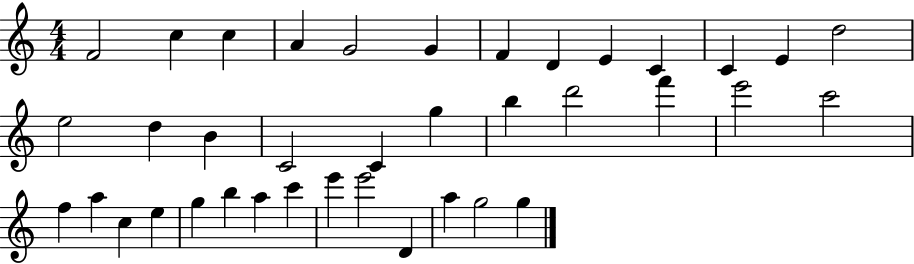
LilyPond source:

{
  \clef treble
  \numericTimeSignature
  \time 4/4
  \key c \major
  f'2 c''4 c''4 | a'4 g'2 g'4 | f'4 d'4 e'4 c'4 | c'4 e'4 d''2 | \break e''2 d''4 b'4 | c'2 c'4 g''4 | b''4 d'''2 f'''4 | e'''2 c'''2 | \break f''4 a''4 c''4 e''4 | g''4 b''4 a''4 c'''4 | e'''4 e'''2 d'4 | a''4 g''2 g''4 | \break \bar "|."
}